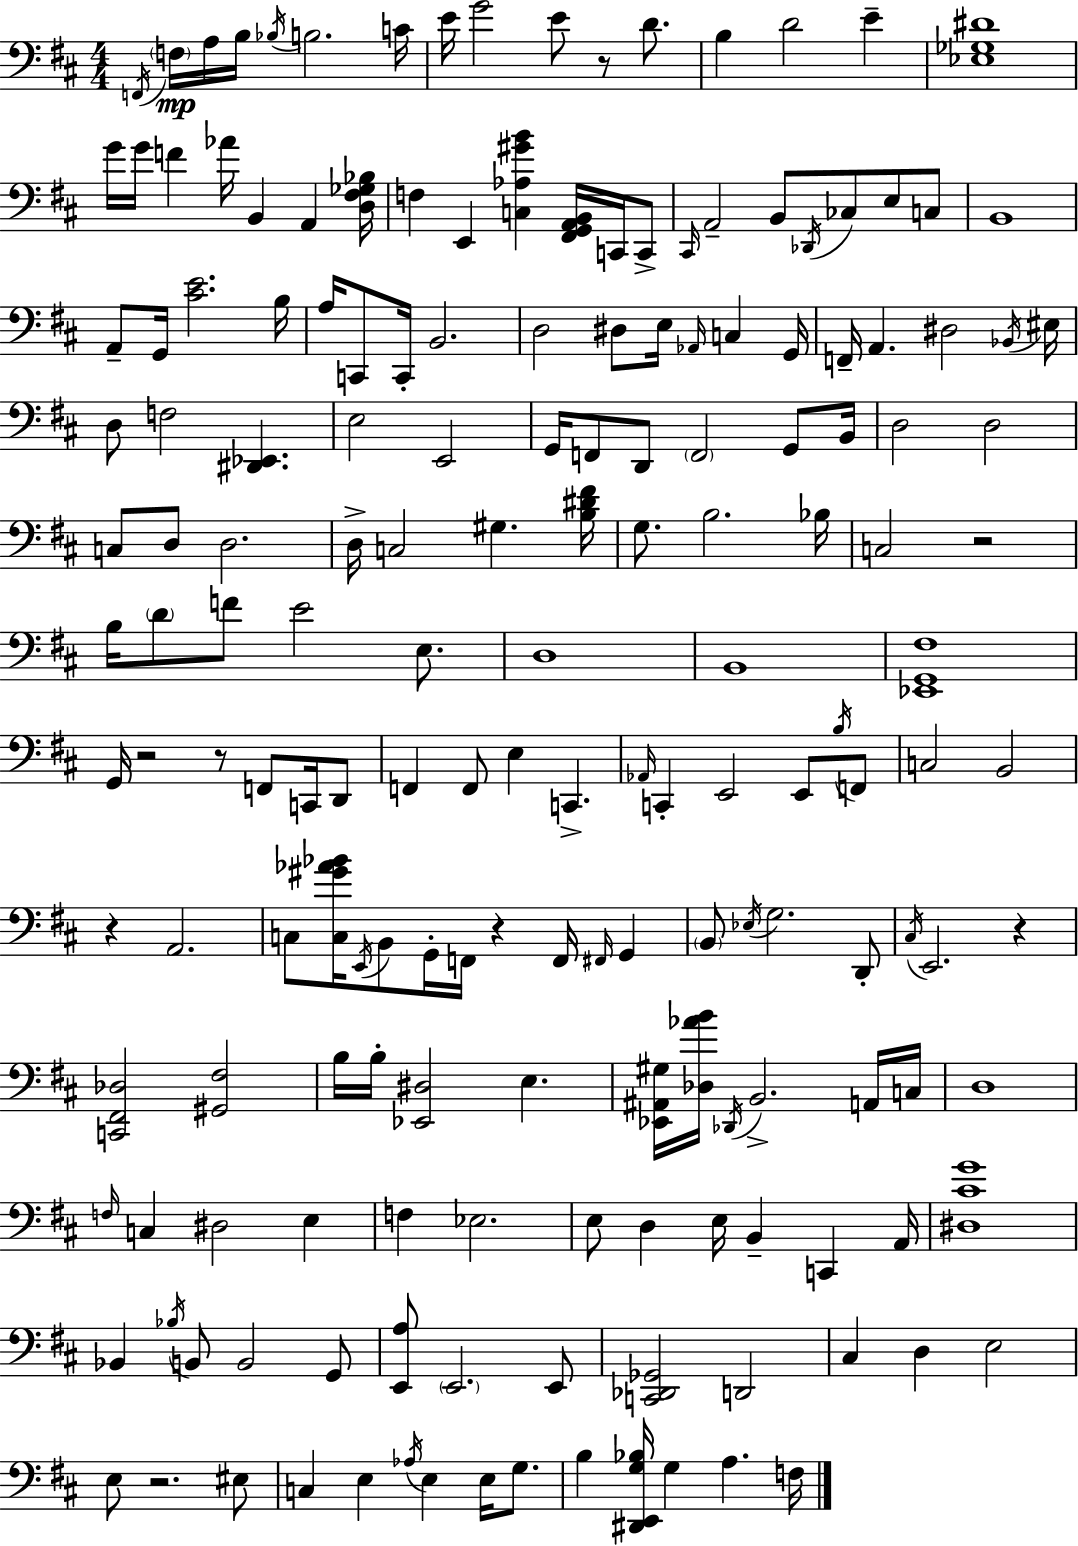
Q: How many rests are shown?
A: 8